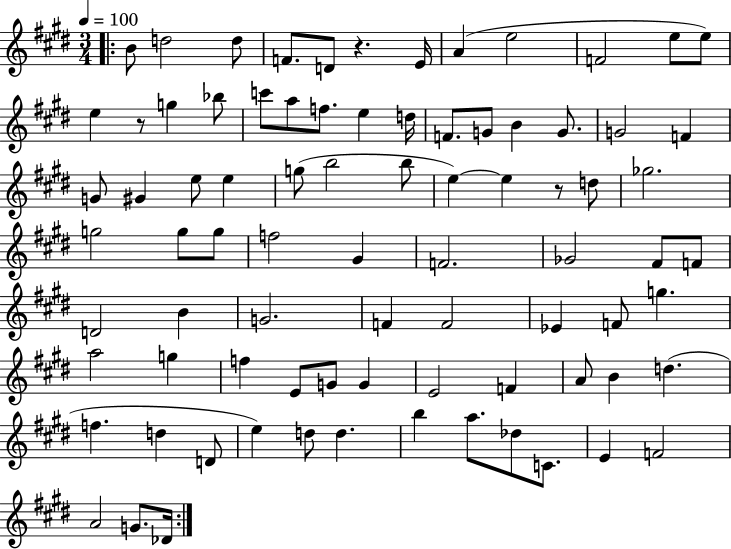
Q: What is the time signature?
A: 3/4